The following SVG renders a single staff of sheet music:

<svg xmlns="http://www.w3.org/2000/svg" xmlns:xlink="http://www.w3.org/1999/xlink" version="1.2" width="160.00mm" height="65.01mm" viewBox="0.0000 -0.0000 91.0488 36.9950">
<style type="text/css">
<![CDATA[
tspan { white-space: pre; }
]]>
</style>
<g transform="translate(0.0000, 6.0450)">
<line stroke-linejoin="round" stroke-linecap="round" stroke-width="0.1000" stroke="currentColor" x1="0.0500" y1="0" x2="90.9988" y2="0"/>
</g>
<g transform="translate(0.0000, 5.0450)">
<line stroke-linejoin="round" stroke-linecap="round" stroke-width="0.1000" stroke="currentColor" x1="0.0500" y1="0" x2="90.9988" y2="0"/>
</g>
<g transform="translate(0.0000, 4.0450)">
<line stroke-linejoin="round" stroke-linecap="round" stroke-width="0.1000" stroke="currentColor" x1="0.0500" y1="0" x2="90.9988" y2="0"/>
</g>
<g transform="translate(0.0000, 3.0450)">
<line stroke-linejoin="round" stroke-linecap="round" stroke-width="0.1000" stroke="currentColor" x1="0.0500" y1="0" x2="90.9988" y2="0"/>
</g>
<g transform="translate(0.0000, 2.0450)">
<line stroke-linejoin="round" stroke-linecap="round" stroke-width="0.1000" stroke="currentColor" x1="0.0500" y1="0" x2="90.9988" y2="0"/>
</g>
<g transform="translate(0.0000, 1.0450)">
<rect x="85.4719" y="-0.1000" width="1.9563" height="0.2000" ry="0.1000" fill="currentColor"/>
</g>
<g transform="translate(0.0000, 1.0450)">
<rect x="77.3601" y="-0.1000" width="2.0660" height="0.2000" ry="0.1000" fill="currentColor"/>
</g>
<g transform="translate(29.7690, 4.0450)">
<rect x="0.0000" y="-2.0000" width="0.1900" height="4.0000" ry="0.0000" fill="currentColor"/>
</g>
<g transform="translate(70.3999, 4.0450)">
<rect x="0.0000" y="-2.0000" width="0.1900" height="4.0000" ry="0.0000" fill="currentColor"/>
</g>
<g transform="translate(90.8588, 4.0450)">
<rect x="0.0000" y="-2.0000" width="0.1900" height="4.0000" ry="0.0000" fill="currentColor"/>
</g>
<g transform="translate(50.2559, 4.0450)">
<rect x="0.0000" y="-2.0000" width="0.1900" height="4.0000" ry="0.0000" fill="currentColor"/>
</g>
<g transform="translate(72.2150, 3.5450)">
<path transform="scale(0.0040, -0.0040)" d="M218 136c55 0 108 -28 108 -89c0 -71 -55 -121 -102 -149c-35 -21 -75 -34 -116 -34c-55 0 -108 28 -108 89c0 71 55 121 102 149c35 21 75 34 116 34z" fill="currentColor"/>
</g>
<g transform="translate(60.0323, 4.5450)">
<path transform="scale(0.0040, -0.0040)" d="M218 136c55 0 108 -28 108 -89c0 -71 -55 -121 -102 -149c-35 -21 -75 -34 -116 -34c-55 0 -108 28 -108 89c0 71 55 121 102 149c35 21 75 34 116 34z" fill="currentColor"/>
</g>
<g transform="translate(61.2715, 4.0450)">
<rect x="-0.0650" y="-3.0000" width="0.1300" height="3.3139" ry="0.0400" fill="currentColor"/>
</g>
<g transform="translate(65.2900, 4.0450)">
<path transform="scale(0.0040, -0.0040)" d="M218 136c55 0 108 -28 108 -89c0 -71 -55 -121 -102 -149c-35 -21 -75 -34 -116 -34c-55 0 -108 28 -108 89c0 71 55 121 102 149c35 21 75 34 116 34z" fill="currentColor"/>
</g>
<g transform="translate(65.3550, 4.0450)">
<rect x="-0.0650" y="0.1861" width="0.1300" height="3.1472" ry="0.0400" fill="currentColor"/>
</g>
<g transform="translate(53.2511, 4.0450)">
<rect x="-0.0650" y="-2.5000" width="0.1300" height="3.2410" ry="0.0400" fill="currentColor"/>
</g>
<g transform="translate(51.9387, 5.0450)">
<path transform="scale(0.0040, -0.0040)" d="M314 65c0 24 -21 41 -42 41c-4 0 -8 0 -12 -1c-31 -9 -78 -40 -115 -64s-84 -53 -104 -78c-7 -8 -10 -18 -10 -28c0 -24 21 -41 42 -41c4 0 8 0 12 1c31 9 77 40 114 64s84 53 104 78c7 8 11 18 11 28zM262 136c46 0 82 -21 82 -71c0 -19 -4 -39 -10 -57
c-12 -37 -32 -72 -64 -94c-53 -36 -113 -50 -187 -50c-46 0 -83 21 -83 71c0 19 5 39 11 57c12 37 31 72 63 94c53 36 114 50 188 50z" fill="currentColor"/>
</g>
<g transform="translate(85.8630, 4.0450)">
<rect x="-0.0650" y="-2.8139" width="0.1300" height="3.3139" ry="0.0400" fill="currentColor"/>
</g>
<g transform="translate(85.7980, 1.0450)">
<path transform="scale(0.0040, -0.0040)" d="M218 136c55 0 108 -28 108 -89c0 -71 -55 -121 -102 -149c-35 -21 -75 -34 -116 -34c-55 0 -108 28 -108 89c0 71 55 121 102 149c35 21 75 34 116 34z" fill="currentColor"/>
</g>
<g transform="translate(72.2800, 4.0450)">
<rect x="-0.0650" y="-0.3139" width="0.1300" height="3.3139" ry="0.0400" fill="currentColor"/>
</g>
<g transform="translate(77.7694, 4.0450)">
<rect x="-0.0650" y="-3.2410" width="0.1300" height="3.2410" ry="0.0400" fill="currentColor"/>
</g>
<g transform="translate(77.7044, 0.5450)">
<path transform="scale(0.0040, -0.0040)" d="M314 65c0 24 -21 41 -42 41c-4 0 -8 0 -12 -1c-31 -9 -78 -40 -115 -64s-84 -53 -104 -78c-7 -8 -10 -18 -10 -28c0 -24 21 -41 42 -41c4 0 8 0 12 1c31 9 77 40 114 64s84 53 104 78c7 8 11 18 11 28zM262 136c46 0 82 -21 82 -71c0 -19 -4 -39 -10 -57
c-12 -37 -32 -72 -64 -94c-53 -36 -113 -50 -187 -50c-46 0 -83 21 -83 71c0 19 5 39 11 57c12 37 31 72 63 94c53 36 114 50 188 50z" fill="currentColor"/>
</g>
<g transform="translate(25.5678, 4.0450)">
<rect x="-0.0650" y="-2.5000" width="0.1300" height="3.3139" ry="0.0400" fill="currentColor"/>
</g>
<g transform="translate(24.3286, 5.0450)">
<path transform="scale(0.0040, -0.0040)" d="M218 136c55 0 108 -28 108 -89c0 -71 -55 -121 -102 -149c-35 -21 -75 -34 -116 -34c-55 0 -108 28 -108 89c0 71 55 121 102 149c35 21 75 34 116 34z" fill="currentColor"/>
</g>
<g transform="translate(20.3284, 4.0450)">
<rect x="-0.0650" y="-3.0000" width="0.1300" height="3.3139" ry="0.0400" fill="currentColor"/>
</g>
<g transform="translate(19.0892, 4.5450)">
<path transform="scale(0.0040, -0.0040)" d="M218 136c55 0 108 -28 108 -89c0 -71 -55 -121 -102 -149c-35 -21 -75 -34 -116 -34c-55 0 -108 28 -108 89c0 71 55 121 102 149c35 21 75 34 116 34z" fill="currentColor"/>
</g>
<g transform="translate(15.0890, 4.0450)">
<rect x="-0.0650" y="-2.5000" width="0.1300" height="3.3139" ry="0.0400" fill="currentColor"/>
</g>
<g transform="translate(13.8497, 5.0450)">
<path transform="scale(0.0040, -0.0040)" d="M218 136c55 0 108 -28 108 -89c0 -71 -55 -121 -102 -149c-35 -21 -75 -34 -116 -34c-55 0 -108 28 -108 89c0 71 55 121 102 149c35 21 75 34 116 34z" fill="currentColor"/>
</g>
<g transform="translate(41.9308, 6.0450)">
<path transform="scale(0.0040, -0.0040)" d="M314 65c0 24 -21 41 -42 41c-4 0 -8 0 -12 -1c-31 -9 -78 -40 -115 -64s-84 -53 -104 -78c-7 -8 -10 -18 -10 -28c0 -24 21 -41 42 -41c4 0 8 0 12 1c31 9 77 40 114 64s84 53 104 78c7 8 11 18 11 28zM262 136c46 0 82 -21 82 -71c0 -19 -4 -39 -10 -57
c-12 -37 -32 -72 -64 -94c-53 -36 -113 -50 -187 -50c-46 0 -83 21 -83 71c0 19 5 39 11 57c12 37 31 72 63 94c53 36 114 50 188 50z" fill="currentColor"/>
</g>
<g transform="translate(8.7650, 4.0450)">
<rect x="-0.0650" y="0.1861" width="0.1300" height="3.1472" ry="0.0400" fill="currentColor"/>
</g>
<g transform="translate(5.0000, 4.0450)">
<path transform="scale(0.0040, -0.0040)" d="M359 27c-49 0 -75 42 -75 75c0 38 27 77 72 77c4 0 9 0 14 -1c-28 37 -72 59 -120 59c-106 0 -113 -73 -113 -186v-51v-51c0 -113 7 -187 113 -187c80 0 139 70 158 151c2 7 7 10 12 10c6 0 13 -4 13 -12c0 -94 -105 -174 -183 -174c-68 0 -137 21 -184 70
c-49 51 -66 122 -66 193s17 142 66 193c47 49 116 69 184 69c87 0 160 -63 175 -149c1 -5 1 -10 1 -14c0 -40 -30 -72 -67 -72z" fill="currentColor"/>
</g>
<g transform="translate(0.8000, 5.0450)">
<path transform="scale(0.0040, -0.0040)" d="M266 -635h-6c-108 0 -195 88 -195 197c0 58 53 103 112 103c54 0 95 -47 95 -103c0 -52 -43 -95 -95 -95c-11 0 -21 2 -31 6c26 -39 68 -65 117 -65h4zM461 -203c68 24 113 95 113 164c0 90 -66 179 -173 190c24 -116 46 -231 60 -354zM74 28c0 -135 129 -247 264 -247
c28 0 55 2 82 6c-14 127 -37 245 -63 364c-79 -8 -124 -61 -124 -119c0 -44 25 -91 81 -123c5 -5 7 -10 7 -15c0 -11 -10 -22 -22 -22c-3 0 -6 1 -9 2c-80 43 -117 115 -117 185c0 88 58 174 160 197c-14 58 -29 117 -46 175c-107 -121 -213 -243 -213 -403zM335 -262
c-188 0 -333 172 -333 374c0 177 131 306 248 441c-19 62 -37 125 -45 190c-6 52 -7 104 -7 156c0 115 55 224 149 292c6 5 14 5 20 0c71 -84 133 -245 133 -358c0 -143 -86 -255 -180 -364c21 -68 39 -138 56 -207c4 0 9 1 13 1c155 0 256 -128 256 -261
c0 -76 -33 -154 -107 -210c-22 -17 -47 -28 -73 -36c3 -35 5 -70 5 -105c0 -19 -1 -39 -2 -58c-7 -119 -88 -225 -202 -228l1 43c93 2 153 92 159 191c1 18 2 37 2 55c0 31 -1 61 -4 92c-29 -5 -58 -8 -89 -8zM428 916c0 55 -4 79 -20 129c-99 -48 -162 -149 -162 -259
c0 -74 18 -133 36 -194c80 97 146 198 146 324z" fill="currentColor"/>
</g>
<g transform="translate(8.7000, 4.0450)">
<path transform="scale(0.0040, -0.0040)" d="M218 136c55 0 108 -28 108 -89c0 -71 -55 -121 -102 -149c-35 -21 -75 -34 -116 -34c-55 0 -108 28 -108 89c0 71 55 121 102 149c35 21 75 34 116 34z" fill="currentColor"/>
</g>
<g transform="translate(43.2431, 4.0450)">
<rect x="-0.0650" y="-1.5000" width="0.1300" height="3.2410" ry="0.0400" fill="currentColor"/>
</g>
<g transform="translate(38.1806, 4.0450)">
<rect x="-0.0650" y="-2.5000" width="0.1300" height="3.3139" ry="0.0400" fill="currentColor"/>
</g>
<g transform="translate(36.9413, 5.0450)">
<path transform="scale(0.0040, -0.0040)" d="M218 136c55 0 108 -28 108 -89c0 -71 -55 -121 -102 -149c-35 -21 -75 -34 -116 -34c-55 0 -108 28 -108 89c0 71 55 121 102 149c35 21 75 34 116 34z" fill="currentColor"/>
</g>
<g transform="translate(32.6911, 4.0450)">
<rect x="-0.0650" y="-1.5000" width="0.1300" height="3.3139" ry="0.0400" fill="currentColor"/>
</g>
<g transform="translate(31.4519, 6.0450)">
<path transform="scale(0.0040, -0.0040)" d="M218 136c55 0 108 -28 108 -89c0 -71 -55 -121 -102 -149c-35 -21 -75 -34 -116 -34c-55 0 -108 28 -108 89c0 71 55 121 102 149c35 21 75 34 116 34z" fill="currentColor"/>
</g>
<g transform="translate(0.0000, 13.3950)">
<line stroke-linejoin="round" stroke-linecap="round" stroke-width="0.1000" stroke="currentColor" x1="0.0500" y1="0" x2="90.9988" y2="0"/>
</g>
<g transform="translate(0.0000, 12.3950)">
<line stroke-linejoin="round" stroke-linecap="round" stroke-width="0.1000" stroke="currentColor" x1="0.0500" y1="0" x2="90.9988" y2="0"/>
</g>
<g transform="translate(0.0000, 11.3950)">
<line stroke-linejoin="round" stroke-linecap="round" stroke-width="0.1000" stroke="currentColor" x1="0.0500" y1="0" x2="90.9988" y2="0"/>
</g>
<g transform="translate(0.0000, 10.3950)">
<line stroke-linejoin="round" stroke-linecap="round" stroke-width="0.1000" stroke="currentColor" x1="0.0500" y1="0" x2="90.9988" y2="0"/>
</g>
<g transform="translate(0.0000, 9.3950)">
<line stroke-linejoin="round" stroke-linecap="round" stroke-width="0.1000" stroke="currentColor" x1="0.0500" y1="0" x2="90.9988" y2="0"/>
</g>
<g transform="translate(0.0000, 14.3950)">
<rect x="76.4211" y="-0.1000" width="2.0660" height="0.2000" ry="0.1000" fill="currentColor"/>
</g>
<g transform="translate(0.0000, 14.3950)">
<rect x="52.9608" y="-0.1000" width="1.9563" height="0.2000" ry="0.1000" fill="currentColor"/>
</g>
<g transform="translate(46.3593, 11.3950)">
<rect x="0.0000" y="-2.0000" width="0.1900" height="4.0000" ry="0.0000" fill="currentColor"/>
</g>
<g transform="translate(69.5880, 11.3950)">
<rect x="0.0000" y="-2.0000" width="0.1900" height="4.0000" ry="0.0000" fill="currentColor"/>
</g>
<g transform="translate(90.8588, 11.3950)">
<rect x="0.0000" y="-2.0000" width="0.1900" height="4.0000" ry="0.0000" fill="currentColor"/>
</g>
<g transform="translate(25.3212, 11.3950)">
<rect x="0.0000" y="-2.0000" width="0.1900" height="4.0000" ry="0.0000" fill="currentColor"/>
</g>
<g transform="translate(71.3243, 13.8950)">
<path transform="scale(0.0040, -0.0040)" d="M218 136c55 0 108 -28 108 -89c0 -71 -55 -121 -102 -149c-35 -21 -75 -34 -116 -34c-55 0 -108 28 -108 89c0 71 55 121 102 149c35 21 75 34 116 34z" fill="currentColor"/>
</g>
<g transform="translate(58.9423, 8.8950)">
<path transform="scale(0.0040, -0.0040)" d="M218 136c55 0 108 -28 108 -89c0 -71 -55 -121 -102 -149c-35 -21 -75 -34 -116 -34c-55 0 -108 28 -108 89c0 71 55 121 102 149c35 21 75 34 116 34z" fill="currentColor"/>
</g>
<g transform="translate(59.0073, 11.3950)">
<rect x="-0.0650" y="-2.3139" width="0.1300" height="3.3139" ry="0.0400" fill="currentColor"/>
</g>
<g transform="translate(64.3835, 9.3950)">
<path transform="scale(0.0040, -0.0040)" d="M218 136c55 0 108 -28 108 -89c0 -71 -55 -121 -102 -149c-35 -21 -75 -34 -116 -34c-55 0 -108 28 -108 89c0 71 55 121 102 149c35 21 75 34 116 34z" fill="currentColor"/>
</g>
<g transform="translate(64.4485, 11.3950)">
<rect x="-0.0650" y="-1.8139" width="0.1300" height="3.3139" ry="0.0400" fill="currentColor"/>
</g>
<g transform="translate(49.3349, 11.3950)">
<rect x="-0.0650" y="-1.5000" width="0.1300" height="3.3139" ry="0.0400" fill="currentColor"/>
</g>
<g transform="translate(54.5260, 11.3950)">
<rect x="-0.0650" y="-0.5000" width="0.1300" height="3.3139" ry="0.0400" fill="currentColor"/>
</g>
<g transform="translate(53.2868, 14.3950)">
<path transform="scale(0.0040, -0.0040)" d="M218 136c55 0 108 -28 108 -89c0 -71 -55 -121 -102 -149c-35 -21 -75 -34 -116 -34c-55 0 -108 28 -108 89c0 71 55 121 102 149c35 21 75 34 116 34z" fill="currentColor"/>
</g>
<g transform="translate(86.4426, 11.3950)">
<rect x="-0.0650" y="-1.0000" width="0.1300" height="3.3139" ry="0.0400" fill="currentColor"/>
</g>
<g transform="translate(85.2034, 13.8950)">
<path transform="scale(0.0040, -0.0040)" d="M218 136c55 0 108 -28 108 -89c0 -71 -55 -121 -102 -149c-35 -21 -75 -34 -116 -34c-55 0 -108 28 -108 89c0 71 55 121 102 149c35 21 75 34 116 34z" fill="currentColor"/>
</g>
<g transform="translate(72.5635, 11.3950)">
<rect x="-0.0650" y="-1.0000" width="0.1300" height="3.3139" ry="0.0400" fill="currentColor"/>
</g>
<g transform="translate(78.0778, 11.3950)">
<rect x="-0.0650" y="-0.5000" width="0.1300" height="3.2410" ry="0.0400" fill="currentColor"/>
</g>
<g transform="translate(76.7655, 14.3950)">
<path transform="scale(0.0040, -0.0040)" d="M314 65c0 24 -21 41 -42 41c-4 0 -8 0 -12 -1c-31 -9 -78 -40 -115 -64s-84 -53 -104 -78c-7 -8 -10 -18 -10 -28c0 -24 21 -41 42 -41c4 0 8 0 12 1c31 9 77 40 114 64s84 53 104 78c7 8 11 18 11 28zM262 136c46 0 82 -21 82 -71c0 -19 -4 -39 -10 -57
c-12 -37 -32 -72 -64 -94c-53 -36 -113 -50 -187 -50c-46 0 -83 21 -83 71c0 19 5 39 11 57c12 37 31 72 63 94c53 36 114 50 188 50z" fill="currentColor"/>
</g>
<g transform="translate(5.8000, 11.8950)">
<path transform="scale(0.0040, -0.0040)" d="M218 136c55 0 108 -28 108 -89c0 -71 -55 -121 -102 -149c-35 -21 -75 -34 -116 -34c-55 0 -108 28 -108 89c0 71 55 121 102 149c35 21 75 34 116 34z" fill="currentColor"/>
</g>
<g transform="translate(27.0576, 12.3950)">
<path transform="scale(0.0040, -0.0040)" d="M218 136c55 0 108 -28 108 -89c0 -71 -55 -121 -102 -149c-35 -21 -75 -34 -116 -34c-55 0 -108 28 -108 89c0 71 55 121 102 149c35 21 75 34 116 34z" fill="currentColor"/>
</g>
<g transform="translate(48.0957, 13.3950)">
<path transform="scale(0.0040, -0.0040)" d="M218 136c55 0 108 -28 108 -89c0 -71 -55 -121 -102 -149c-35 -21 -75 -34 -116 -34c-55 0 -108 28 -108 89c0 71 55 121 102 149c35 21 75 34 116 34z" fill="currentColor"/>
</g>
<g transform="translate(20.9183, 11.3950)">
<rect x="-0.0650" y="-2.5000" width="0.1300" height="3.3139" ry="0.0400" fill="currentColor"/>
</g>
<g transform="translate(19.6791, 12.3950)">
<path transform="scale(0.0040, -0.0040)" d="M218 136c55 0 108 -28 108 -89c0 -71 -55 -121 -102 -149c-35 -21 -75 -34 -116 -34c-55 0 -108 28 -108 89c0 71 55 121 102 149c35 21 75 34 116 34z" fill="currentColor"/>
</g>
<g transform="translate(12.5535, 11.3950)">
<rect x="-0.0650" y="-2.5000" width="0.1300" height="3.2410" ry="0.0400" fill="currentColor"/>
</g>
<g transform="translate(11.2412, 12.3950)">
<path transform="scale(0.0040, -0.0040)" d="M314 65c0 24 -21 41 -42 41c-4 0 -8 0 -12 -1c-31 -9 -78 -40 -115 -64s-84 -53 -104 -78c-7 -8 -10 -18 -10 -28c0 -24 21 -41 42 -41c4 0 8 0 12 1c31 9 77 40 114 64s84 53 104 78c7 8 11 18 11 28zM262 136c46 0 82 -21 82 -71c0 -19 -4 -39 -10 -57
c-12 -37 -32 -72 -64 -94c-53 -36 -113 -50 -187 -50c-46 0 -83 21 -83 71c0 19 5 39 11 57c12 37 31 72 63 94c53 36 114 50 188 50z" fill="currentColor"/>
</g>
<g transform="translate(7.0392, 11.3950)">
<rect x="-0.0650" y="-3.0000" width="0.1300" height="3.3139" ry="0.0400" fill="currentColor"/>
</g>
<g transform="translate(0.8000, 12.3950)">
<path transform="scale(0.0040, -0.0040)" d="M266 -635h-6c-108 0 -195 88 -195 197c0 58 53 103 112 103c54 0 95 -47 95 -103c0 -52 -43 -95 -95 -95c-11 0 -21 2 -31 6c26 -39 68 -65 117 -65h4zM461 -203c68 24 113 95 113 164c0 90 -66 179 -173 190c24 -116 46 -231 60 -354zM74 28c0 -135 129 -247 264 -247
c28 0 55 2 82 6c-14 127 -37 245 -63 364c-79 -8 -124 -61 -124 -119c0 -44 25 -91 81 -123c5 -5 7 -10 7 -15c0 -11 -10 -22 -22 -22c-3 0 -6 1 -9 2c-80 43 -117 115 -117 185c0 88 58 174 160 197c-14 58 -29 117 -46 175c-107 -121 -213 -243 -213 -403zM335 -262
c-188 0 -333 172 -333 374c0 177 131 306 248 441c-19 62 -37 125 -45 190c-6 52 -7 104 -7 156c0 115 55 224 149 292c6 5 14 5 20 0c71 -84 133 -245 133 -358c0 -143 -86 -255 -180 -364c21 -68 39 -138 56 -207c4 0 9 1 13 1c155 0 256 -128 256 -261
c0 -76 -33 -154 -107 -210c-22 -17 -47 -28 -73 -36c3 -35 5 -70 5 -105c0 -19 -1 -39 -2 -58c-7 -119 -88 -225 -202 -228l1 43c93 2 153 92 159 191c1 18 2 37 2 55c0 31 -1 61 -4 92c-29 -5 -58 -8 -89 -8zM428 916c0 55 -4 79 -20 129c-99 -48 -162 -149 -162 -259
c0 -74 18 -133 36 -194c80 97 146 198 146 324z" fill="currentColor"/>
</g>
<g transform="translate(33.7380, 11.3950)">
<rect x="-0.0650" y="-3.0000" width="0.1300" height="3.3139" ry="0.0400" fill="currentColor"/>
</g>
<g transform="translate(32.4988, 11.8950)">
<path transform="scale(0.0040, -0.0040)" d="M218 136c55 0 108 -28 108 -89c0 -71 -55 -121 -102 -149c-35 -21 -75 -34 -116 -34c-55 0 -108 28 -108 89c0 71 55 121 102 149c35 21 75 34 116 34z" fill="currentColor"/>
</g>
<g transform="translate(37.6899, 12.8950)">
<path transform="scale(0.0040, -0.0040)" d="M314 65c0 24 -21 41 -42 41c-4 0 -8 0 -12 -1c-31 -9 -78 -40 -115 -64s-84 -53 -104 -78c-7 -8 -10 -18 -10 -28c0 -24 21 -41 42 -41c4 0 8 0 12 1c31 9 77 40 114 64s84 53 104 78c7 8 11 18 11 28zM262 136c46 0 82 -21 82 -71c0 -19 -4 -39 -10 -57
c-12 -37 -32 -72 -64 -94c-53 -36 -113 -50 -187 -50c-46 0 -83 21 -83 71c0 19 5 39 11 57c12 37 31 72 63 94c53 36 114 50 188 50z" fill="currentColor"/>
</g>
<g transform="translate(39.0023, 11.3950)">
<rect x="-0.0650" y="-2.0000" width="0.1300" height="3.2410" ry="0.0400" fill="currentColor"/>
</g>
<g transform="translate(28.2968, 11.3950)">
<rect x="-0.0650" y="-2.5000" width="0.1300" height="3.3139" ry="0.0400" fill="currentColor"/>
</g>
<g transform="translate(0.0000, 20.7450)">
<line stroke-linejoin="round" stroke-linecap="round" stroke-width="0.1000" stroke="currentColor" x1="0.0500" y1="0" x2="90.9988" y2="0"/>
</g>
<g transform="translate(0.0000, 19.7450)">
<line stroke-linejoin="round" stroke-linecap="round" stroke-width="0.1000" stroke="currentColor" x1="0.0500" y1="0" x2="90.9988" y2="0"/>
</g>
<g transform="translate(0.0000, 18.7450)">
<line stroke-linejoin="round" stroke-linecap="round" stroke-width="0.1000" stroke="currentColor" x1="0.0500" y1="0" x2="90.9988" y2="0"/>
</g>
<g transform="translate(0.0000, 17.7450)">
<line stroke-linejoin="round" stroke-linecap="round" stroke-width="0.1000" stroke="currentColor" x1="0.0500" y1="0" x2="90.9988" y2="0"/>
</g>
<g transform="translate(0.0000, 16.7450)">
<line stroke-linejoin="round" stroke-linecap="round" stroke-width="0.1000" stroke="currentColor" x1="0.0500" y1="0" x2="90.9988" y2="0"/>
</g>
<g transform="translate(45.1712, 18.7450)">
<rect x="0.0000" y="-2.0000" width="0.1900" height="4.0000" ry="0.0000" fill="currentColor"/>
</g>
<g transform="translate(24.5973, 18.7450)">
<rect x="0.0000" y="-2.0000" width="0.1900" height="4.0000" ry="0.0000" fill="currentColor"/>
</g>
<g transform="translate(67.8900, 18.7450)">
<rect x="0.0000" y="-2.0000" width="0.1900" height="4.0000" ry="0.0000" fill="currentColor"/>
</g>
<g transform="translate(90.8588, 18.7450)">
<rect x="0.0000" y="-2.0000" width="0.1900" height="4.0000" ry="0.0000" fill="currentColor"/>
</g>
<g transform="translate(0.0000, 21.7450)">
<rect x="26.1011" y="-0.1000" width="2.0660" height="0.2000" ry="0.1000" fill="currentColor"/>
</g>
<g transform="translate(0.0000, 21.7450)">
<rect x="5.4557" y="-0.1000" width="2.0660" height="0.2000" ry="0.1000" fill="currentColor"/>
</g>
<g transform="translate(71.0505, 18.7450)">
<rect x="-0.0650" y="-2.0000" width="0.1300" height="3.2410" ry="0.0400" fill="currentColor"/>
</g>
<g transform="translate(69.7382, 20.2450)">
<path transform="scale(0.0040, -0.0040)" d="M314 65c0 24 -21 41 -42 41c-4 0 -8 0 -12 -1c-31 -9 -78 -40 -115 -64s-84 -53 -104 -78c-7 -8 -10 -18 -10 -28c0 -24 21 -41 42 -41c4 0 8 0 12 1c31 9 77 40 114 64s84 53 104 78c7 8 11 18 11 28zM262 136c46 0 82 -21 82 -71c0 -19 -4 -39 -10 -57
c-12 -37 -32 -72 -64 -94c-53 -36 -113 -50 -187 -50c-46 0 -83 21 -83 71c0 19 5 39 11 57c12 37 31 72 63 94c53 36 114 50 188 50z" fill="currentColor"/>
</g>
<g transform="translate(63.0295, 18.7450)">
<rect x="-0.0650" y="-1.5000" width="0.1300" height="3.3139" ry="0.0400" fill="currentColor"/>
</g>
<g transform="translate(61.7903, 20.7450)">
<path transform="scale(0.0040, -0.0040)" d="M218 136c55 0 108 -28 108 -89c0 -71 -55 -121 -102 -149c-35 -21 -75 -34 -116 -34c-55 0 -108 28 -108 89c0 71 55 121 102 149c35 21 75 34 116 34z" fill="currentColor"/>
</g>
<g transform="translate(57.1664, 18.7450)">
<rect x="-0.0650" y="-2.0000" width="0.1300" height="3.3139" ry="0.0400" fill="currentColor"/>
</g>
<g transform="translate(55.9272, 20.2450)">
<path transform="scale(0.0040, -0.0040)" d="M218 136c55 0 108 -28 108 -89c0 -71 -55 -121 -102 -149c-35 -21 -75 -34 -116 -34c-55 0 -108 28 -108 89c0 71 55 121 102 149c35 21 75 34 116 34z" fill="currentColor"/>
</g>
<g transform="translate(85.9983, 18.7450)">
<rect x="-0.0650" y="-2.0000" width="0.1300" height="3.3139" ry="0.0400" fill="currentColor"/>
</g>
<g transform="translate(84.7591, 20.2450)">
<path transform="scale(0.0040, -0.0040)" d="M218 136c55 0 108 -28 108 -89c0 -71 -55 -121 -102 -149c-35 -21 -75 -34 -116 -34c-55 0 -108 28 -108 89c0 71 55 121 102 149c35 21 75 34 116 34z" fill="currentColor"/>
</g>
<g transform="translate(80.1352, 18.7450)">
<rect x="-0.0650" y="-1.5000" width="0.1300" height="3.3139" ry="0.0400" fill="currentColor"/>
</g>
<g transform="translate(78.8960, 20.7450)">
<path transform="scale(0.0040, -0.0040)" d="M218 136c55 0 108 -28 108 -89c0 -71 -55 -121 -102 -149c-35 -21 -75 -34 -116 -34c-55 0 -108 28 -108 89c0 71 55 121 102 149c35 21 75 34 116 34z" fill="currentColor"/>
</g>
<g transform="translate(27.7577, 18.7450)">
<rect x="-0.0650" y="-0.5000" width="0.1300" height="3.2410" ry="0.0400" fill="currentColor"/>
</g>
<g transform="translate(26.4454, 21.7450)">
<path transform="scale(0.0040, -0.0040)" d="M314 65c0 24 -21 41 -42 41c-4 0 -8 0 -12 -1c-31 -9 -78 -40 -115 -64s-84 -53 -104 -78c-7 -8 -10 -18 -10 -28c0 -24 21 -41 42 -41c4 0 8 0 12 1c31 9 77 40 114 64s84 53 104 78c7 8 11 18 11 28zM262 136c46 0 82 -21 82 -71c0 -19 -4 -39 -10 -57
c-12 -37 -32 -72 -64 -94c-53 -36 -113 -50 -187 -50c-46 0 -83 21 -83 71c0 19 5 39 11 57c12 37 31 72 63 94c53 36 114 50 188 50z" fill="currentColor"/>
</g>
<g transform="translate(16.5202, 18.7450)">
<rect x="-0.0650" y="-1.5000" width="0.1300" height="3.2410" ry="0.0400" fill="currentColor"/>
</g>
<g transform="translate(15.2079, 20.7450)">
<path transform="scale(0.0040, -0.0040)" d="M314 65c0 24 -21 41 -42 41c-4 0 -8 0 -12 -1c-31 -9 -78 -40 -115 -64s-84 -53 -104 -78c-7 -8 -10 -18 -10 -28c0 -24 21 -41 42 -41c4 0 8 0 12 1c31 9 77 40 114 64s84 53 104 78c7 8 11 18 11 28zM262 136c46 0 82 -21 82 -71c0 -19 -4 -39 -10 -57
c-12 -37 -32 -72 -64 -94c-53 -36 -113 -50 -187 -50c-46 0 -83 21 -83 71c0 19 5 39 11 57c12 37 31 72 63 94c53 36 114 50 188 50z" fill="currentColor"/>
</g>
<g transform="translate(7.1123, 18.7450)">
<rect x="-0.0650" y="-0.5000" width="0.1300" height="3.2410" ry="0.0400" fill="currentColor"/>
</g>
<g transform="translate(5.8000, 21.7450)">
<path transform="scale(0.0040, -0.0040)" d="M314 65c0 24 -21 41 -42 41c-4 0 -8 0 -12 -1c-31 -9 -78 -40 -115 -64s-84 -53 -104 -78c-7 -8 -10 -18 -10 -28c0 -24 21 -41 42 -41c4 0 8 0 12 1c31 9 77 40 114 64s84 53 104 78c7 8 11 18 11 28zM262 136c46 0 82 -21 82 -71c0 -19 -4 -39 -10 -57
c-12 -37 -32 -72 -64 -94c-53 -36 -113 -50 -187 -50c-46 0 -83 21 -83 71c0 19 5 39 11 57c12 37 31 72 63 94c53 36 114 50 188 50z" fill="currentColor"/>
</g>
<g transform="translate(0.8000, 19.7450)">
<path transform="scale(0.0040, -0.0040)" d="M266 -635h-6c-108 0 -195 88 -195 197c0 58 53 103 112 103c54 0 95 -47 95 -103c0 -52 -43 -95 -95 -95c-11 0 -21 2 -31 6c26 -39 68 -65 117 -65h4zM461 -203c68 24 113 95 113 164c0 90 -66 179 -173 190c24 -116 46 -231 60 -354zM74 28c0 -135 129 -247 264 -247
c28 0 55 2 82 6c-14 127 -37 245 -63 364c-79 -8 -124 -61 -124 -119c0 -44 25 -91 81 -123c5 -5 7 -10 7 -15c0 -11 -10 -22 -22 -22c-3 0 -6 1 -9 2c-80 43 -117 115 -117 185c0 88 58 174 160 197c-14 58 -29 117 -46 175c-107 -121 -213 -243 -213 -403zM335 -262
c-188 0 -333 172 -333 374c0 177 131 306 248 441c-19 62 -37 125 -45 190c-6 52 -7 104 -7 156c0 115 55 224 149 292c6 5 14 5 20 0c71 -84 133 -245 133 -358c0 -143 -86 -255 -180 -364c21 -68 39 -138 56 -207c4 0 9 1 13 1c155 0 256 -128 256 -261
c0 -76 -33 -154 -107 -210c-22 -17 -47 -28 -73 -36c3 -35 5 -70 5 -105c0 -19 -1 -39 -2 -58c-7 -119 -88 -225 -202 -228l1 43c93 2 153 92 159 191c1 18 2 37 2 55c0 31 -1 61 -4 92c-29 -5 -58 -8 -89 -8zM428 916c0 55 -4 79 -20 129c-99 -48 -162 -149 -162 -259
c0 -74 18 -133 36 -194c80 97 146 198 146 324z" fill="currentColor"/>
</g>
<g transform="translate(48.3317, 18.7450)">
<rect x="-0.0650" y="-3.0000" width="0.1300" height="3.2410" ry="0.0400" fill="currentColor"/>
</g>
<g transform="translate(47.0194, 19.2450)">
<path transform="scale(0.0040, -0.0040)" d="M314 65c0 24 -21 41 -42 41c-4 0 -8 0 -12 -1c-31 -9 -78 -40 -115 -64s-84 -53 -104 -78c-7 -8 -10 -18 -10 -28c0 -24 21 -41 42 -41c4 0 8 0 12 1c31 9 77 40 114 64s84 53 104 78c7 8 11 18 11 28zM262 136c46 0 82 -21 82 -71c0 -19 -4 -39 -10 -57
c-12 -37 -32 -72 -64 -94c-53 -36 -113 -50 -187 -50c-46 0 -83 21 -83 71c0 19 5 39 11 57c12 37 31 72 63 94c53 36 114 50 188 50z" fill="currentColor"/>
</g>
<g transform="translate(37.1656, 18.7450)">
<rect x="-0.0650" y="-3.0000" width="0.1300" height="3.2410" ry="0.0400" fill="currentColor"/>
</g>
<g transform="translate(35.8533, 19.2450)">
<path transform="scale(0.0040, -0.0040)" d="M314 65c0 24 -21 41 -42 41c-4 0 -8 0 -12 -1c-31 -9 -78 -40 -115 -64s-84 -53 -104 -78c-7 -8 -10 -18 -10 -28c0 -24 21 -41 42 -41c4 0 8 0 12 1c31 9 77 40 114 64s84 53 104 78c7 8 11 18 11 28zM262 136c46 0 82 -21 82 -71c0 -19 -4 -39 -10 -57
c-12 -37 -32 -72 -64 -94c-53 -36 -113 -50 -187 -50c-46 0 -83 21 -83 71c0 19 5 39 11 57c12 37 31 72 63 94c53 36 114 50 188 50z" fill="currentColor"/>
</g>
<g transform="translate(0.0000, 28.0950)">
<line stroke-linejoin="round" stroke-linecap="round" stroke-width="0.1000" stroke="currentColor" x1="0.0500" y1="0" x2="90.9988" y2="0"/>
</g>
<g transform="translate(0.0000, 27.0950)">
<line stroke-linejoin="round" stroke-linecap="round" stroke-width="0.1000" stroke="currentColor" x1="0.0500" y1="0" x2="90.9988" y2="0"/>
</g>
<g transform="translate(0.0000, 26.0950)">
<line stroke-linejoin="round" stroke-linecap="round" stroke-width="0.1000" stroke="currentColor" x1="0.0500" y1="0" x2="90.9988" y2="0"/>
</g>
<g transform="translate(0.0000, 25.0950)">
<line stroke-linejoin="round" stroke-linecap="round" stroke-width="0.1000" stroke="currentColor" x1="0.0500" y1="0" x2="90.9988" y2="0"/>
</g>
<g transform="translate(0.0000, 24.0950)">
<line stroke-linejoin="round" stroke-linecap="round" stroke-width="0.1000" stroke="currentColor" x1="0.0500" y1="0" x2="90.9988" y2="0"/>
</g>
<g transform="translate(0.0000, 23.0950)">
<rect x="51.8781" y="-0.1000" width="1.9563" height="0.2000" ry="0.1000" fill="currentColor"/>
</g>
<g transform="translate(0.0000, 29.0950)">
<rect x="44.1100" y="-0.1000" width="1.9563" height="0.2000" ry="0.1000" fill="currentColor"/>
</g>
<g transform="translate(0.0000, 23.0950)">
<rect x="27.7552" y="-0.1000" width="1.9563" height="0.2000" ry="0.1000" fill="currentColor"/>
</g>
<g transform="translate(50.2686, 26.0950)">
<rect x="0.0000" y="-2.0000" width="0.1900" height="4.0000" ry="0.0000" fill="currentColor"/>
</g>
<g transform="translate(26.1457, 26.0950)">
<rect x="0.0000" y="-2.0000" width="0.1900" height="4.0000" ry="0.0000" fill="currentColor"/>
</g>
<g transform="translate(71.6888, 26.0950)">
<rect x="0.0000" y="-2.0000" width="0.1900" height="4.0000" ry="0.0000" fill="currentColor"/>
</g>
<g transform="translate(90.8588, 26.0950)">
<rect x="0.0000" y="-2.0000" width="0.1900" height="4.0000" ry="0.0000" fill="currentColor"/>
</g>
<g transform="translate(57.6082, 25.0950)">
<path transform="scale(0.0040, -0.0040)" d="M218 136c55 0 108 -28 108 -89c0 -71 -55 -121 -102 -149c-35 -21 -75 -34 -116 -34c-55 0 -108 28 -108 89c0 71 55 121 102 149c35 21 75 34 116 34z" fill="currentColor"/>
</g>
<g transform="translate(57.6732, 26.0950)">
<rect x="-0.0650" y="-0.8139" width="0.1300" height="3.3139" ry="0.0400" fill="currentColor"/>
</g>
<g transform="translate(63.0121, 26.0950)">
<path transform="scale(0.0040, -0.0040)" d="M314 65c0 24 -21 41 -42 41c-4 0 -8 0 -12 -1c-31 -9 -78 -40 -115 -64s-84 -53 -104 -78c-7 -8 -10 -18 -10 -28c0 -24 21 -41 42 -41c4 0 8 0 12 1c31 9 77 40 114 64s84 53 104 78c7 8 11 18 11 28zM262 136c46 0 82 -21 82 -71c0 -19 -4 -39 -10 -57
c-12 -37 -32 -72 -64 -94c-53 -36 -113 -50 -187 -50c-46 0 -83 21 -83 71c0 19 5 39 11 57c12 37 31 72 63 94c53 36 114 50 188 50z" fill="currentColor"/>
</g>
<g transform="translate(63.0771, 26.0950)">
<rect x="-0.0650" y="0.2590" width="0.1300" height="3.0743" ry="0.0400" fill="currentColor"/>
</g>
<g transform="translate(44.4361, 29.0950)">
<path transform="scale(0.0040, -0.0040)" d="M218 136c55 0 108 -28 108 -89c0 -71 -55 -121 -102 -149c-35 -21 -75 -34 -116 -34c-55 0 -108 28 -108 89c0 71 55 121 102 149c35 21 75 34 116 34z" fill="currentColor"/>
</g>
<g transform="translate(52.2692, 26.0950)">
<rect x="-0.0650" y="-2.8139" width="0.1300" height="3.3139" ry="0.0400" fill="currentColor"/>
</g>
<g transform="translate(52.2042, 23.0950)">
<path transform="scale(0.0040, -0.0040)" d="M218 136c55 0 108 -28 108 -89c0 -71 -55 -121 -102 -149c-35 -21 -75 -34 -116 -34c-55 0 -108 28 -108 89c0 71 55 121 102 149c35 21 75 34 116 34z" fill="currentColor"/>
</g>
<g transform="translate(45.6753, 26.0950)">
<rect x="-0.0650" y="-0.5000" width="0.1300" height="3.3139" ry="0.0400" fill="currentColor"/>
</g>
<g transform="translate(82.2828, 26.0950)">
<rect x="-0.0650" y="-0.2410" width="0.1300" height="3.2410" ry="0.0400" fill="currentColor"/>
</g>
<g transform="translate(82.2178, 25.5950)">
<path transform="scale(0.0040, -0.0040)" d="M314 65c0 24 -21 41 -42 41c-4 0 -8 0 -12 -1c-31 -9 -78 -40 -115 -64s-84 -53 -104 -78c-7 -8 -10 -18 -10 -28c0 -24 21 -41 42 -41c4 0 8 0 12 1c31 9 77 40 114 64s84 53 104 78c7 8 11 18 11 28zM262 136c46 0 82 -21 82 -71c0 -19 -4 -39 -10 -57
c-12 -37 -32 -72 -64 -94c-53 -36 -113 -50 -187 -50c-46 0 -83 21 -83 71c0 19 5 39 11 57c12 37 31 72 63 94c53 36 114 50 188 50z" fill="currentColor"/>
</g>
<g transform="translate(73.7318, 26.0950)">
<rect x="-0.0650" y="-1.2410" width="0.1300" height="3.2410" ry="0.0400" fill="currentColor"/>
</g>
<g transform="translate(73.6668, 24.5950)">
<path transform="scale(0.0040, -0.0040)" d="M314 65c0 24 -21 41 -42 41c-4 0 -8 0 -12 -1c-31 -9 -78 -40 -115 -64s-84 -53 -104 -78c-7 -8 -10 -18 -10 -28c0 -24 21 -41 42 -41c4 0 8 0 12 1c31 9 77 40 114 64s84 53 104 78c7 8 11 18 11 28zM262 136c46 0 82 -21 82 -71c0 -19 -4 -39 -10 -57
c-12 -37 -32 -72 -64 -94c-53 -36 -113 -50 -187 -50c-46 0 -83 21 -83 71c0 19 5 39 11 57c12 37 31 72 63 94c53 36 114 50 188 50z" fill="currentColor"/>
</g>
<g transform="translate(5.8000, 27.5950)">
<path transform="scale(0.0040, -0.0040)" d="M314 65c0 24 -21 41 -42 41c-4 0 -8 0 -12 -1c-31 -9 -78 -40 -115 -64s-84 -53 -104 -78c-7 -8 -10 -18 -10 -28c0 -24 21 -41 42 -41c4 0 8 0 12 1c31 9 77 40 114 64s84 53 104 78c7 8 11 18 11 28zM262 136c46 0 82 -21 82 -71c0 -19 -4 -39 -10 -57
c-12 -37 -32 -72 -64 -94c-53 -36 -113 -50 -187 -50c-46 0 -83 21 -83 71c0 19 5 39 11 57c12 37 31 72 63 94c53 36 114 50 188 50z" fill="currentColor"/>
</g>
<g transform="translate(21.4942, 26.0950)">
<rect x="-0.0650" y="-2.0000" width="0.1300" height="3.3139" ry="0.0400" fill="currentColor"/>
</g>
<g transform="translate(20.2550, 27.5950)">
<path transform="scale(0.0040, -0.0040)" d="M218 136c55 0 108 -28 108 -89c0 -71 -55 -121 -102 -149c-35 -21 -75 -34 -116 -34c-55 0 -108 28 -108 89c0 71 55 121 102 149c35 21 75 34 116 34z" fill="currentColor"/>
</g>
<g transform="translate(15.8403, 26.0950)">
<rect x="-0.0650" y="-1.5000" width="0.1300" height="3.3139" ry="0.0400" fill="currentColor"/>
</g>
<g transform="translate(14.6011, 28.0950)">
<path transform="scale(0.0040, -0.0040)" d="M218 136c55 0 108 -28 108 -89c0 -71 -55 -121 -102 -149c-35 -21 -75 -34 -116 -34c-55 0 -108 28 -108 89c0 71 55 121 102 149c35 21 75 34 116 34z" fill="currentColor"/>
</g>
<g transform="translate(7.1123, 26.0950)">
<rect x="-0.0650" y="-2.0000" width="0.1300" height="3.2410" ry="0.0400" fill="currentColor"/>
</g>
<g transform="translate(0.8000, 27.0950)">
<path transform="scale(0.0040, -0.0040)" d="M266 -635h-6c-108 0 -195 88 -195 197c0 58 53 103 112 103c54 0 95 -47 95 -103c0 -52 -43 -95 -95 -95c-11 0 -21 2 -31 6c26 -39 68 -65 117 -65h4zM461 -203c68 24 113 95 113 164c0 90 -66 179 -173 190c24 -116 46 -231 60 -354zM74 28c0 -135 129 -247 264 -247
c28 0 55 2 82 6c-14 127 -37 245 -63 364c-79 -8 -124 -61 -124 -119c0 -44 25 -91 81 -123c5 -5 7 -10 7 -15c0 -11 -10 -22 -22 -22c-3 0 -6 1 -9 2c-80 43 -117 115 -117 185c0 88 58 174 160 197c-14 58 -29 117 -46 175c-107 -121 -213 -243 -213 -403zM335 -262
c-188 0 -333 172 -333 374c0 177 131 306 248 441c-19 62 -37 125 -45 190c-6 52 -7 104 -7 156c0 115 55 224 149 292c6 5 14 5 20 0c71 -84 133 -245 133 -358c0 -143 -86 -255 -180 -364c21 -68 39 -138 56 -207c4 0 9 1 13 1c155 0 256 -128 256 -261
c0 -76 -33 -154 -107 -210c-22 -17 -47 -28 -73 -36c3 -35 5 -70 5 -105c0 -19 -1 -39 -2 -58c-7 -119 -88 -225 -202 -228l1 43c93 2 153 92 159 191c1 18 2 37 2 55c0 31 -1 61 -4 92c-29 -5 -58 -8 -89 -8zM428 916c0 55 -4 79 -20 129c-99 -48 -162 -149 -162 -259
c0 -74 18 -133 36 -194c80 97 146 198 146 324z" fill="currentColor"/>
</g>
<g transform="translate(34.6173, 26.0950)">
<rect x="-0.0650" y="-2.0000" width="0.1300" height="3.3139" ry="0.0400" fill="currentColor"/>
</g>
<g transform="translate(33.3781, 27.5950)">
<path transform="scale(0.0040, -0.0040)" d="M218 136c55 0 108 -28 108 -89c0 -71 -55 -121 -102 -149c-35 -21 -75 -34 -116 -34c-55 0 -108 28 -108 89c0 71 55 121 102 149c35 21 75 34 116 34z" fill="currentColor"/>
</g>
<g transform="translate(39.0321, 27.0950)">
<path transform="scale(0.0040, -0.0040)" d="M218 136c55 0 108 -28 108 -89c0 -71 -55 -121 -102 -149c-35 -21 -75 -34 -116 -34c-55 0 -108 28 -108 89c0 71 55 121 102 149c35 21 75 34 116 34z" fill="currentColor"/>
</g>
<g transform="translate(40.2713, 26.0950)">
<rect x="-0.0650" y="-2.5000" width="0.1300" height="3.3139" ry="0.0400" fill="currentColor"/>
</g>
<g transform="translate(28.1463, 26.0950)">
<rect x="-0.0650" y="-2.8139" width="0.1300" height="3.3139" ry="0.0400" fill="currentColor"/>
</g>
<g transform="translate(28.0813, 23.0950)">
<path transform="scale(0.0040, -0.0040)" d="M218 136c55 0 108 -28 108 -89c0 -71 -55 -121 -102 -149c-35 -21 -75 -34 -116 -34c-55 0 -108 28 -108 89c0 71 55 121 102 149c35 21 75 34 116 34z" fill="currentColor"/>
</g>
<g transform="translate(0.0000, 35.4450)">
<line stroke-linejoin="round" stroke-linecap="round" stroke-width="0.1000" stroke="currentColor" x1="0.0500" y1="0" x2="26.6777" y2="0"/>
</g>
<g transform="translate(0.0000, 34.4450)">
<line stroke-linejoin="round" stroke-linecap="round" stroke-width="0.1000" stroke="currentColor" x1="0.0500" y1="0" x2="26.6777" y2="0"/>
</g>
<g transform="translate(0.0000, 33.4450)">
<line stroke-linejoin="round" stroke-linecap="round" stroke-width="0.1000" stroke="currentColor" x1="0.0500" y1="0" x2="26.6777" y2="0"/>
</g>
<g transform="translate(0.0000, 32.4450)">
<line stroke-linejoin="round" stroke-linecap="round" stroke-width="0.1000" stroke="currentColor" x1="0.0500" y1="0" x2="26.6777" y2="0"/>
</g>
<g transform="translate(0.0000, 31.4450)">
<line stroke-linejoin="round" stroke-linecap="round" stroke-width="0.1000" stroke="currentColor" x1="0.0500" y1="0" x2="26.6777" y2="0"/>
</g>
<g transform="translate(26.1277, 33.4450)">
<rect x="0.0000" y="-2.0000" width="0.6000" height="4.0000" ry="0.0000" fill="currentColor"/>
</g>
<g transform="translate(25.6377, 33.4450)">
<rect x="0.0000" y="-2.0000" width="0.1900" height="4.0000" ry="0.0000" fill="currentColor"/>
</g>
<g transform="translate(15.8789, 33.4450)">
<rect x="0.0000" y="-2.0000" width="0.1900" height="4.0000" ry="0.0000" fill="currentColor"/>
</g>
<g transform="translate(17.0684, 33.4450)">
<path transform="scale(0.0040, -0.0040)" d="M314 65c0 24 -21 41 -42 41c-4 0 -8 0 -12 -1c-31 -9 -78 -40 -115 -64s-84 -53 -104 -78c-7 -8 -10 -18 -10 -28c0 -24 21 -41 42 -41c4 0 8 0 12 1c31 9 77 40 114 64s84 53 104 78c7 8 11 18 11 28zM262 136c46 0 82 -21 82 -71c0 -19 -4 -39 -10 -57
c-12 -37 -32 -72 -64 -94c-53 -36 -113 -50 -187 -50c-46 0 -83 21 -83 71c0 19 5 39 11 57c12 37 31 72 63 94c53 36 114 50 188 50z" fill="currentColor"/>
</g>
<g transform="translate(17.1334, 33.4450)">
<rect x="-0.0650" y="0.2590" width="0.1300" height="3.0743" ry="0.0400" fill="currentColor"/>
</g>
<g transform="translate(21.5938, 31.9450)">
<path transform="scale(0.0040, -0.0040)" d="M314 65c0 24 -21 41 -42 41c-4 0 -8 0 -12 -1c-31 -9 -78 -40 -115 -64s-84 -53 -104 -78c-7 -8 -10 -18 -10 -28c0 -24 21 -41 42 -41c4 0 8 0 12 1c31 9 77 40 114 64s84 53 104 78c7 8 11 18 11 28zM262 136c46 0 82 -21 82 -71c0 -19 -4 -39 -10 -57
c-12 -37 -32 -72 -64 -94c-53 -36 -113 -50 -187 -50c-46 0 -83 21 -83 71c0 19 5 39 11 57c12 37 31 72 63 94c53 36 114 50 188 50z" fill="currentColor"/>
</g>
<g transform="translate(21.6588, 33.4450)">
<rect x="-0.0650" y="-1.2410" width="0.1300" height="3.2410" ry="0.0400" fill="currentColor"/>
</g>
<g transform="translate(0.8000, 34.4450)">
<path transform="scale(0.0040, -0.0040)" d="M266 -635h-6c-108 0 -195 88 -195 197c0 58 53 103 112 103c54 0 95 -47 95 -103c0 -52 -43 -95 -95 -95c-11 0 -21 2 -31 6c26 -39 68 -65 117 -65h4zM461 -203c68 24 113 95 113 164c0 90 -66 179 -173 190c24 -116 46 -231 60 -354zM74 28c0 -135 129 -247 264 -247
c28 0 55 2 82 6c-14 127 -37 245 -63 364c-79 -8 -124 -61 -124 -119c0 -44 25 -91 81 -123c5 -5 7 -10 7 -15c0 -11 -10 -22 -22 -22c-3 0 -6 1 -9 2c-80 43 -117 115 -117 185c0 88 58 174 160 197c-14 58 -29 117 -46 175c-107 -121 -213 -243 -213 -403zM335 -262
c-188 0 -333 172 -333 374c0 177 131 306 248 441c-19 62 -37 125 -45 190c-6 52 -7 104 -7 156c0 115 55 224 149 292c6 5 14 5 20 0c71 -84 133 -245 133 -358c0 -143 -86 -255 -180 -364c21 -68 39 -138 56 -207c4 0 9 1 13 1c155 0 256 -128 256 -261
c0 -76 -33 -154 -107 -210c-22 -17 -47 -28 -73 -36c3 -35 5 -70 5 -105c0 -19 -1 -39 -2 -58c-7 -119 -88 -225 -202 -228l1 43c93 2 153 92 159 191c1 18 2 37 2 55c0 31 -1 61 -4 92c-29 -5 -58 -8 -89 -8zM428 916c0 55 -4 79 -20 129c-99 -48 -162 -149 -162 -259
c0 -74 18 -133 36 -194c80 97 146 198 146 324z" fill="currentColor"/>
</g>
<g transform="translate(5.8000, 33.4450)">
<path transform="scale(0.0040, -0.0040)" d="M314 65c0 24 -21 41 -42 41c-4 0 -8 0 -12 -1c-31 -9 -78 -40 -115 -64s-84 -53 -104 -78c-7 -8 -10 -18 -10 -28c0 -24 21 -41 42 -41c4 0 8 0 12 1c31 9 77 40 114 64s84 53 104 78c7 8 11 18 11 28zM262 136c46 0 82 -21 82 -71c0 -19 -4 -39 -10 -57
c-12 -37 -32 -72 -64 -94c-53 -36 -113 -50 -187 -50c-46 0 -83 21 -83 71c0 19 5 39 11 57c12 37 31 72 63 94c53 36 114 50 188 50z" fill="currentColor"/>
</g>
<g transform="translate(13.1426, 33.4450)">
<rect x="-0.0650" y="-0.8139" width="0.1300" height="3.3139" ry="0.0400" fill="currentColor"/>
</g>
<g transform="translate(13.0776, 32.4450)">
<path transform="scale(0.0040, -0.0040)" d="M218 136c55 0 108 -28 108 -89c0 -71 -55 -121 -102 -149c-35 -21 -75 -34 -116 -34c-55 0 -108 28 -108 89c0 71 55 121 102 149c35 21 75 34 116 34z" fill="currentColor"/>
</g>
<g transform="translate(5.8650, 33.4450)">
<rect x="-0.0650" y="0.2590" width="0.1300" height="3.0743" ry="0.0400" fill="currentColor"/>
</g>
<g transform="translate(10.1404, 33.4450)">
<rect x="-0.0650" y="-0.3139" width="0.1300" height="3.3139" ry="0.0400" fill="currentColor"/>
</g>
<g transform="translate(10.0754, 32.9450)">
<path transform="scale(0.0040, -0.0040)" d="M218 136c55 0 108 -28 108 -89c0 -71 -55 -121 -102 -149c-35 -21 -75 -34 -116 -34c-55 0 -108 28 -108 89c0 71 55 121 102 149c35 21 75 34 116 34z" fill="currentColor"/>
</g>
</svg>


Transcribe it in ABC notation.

X:1
T:
M:C
L:1/8
K:C
B2 G2 A2 G2 | E2 G2 E4 | G4 A2 B2 | c2 b4 a2 |
A2 G4 G2 | G2 A2 F4 | E2 C2 g2 f2 | D2 C4 D2 |
C4 E4 | C4 A4 | A4 F2 E2 | F4 E2 F2 |
F4 E2 F2 | a2 F2 G2 C2 | a2 d2 B4 | e4 c4 |
B4 c2 d2 | B4 e4 |]